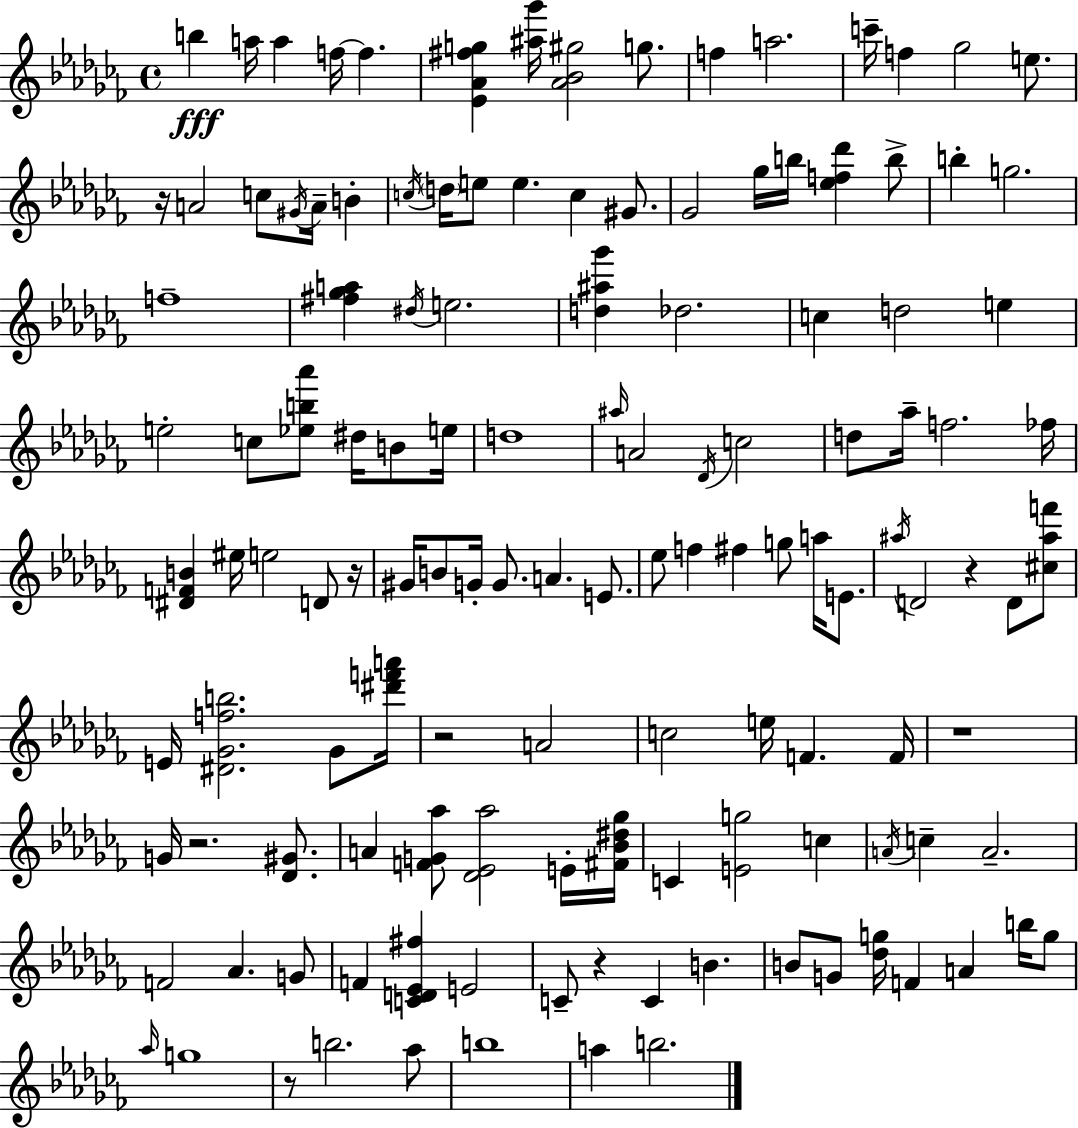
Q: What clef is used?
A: treble